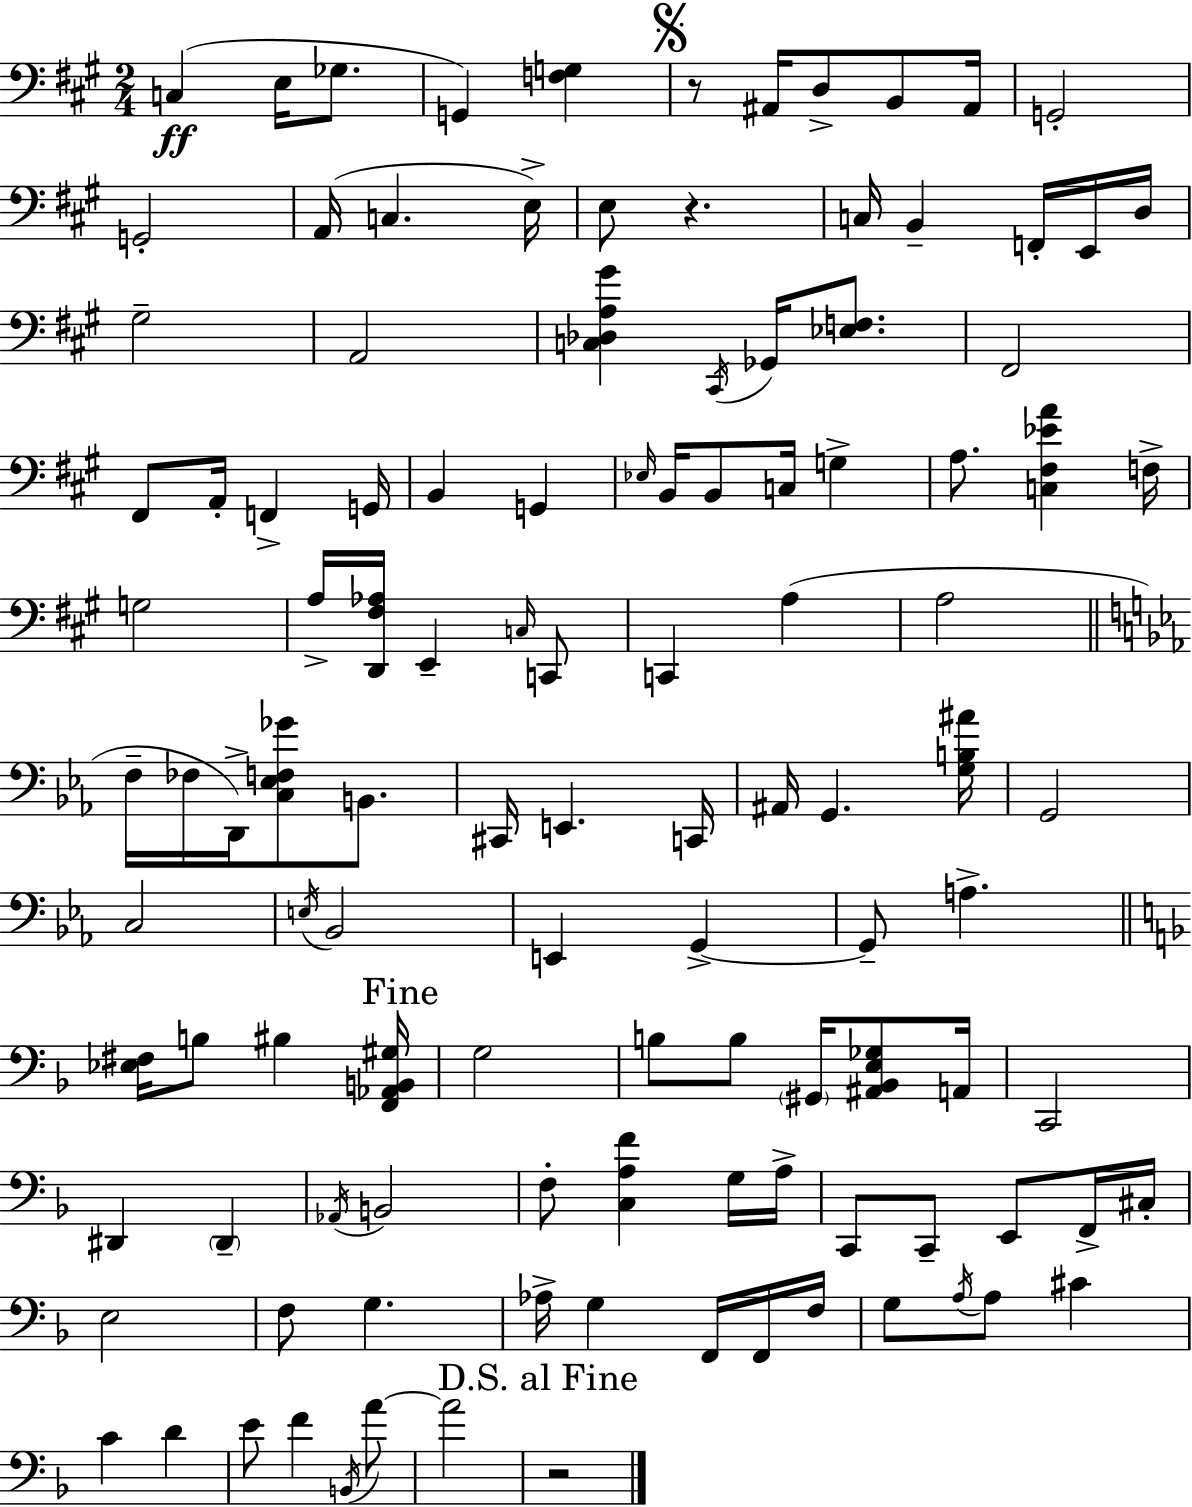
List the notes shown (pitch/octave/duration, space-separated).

C3/q E3/s Gb3/e. G2/q [F3,G3]/q R/e A#2/s D3/e B2/e A#2/s G2/h G2/h A2/s C3/q. E3/s E3/e R/q. C3/s B2/q F2/s E2/s D3/s G#3/h A2/h [C3,Db3,A3,G#4]/q {C#2/s} Gb2/s [Eb3,F3]/e. F#2/h F#2/e A2/s F2/q G2/s B2/q G2/q {Eb3/s} B2/s B2/e C3/s G3/q A3/e. [C3,F#3,Eb4,A4]/q F3/s G3/h A3/s [D2,F#3,Ab3]/s E2/q {C3/s} C2/e C2/q A3/q A3/h F3/s Fb3/s D2/s [C3,Eb3,F3,Gb4]/e B2/e. C#2/s E2/q. C2/s A#2/s G2/q. [G3,B3,A#4]/s G2/h C3/h {E3/s} Bb2/h E2/q G2/q G2/e A3/q. [Eb3,F#3]/s B3/e B#3/q [F2,Ab2,B2,G#3]/s G3/h B3/e B3/e G#2/s [A#2,Bb2,E3,Gb3]/e A2/s C2/h D#2/q D#2/q {Ab2/s} B2/h F3/e [C3,A3,F4]/q G3/s A3/s C2/e C2/e E2/e F2/s C#3/s E3/h F3/e G3/q. Ab3/s G3/q F2/s F2/s F3/s G3/e {A3/s} A3/e C#4/q C4/q D4/q E4/e F4/q {B2/s} A4/e A4/h R/h